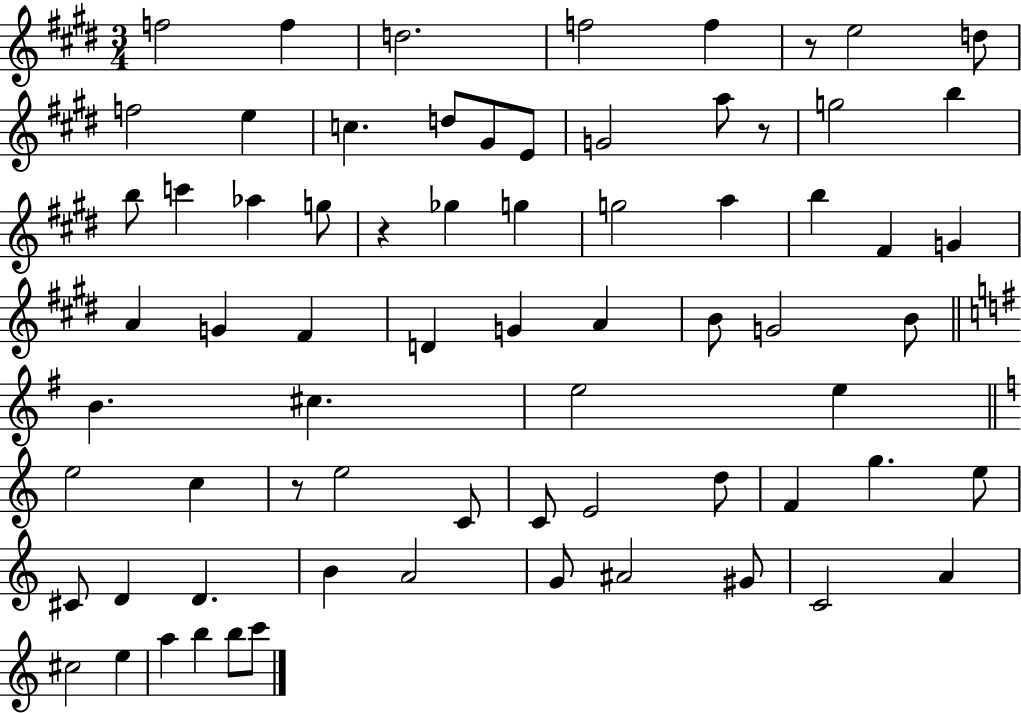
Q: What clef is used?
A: treble